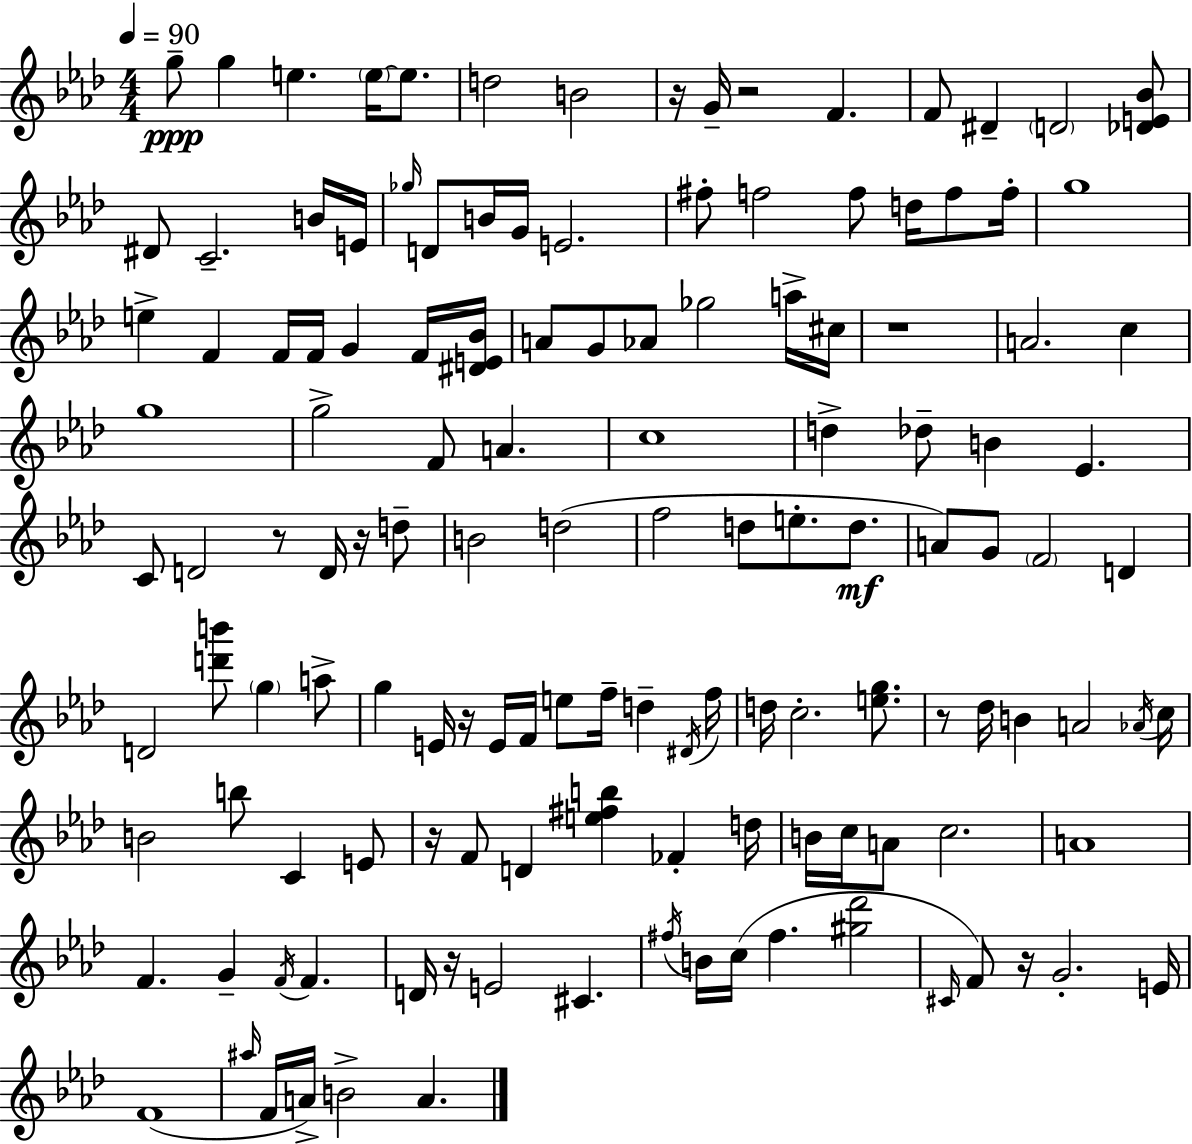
X:1
T:
M:4/4
L:1/8
Q:1/4=90
K:Fm
!ppp!!tenuto!g g2 =e3 =e/2- =e3/2 | =d4 =B4 | z/2 !tenuto!G/2 z4 F3 | F !tenuto!^D2 =D4 [_D=EB] |
^D !tenuto!C6 =B/2 =E/2 | {_g/2} =D =B/2 =G/2 =E6 | .^f =f4 =f =d/2 =f .=f/2 | g8 |
!accent!=e2 F2 F/2 F/2 G2 F/2 [^D=EB]/2 | =A G _A _g4 !accent!=a/2 ^c/2 | z8 | =A6 c2 |
g8 | !accent!g4 F =A3 | c8 | !accent!=d2 !tenuto!_d =B2 E3 |
C =D4 z =D/2 z/2 !tenuto!=d | =B4 (=d4 | f4 =d .=e3/2 !mf!=d3/2 | =A) G F4 =D2 |
=D4 [=d'=b'] g2 !accent!=a | g2 =E/2 z/2 =E/2 F/2 =e !tenuto!f/2 !tenuto!=d2 {/^D/2} f/2 | =d/2 .c6 [=eg]3/2 | z d/2 =B2 =A4 {/_A/2} c/2 |
=B4 =b C2 =E | z/2 F =D2 [=e^f=b]2 ._F2 =d/2 | =B/2 c/2 =A c6 | =A8 |
F3 !tenuto!G2 {/F/2} F3 | =D/2 z/2 =E4 ^C3 | {/^f/2} =B/2 (c/2 ^f3 [^gd']4 | {^C/2} F) z/2 .G6 =E/2 |
(F8 | {^a/2} F/2 !accent!=A/2) !accent!=B4 =A3 |]